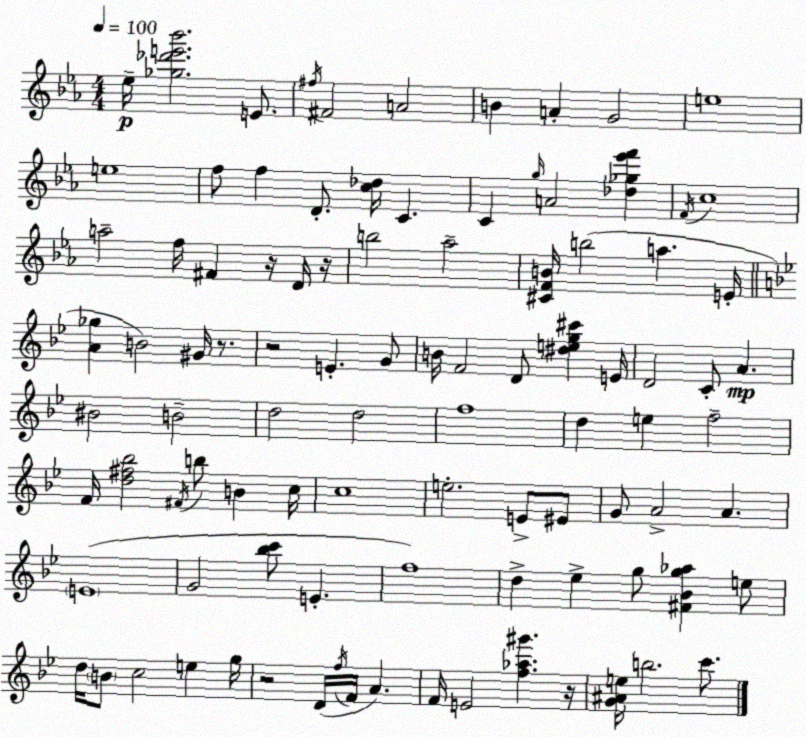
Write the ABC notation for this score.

X:1
T:
M:4/4
L:1/8
Q:1/4=100
K:Eb
!p!!tenuto!e/2 [_g_d'=e'b']6 =E3/2 | {/^f/2} ^F4 =A4 | =B2 .=A2 G4 | =e8 |
=e8 | f f2 .D3/2 [c_d]/2 C3 | C2 {g/2} =A4 [_d_ge'f']2 | {/F/2} c8 |
!tenuto!=a4 f/2 ^F2 z/2 D/2 z/2 | =b4 !tenuto!a4 | [^CF=B]/2 (=b4 =a3 .=E/2 ||
K:Gm
[A_g]2 =B4) ^G/2 z3/2 | z4 .=E3 G | =B/2 F4 D [^d=eg^c']2 =E/2 | D4 .C !mp!A3 |
^B4 !tenuto!=B4 | d4 d4 | f8 | d2 =e2 !tenuto!f4 |
F/2 [d^fb]4 {/^F/2} =b =B2 c/2 | c8 | .=e6 !accent!=E ^E | G !accent!A4 A3 |
(=E8 | G4 [bc'] .=E3 | f8) | !accent!d2 !accent!e2 g [^FBg_a]2 =e |
d/2 =B c4 =e2 g/2 | z4 (D/2 {/f/2} F/2 A3) | F/2 =E4 [f_a^g']3 z/2 | [G^A=e]/2 =b6 c'3/2 |]